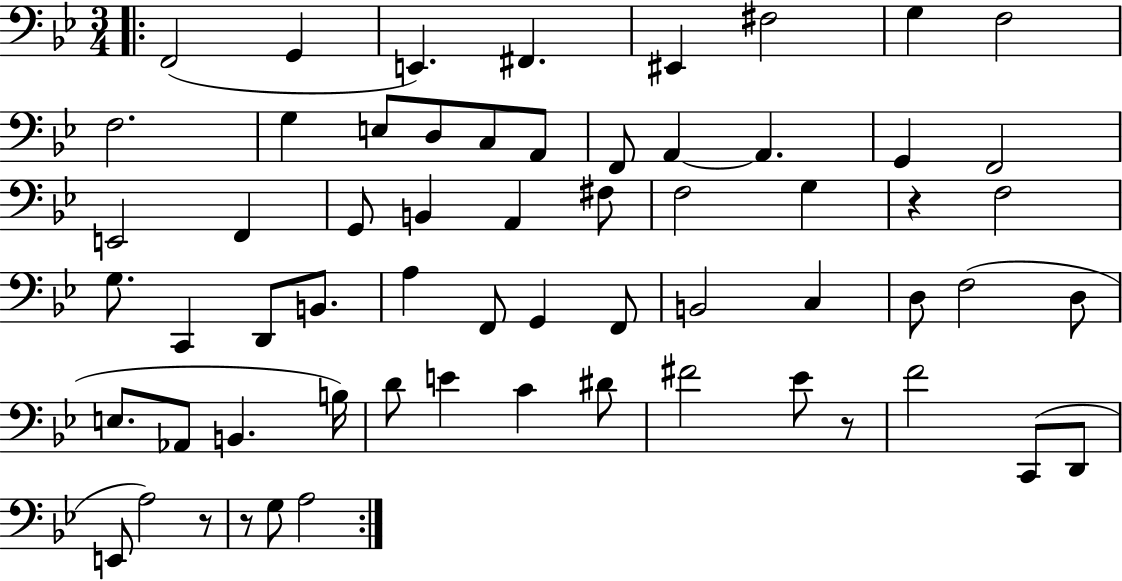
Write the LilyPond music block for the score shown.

{
  \clef bass
  \numericTimeSignature
  \time 3/4
  \key bes \major
  \repeat volta 2 { \bar ".|:" f,2( g,4 | e,4.) fis,4. | eis,4 fis2 | g4 f2 | \break f2. | g4 e8 d8 c8 a,8 | f,8 a,4~ a,4. | g,4 f,2 | \break e,2 f,4 | g,8 b,4 a,4 fis8 | f2 g4 | r4 f2 | \break g8. c,4 d,8 b,8. | a4 f,8 g,4 f,8 | b,2 c4 | d8 f2( d8 | \break e8. aes,8 b,4. b16) | d'8 e'4 c'4 dis'8 | fis'2 ees'8 r8 | f'2 c,8( d,8 | \break e,8 a2) r8 | r8 g8 a2 | }
}